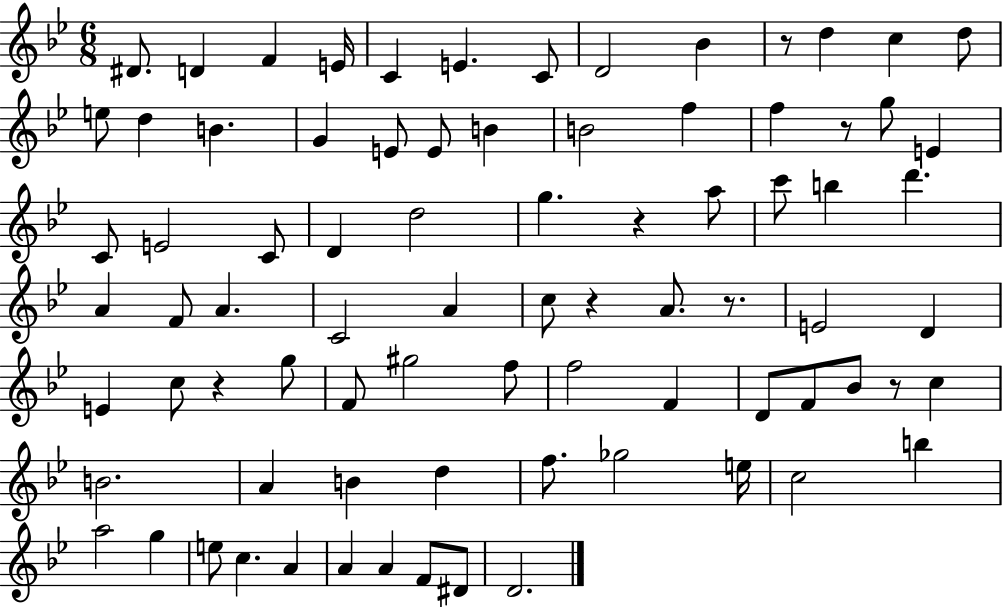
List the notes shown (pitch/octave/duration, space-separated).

D#4/e. D4/q F4/q E4/s C4/q E4/q. C4/e D4/h Bb4/q R/e D5/q C5/q D5/e E5/e D5/q B4/q. G4/q E4/e E4/e B4/q B4/h F5/q F5/q R/e G5/e E4/q C4/e E4/h C4/e D4/q D5/h G5/q. R/q A5/e C6/e B5/q D6/q. A4/q F4/e A4/q. C4/h A4/q C5/e R/q A4/e. R/e. E4/h D4/q E4/q C5/e R/q G5/e F4/e G#5/h F5/e F5/h F4/q D4/e F4/e Bb4/e R/e C5/q B4/h. A4/q B4/q D5/q F5/e. Gb5/h E5/s C5/h B5/q A5/h G5/q E5/e C5/q. A4/q A4/q A4/q F4/e D#4/e D4/h.